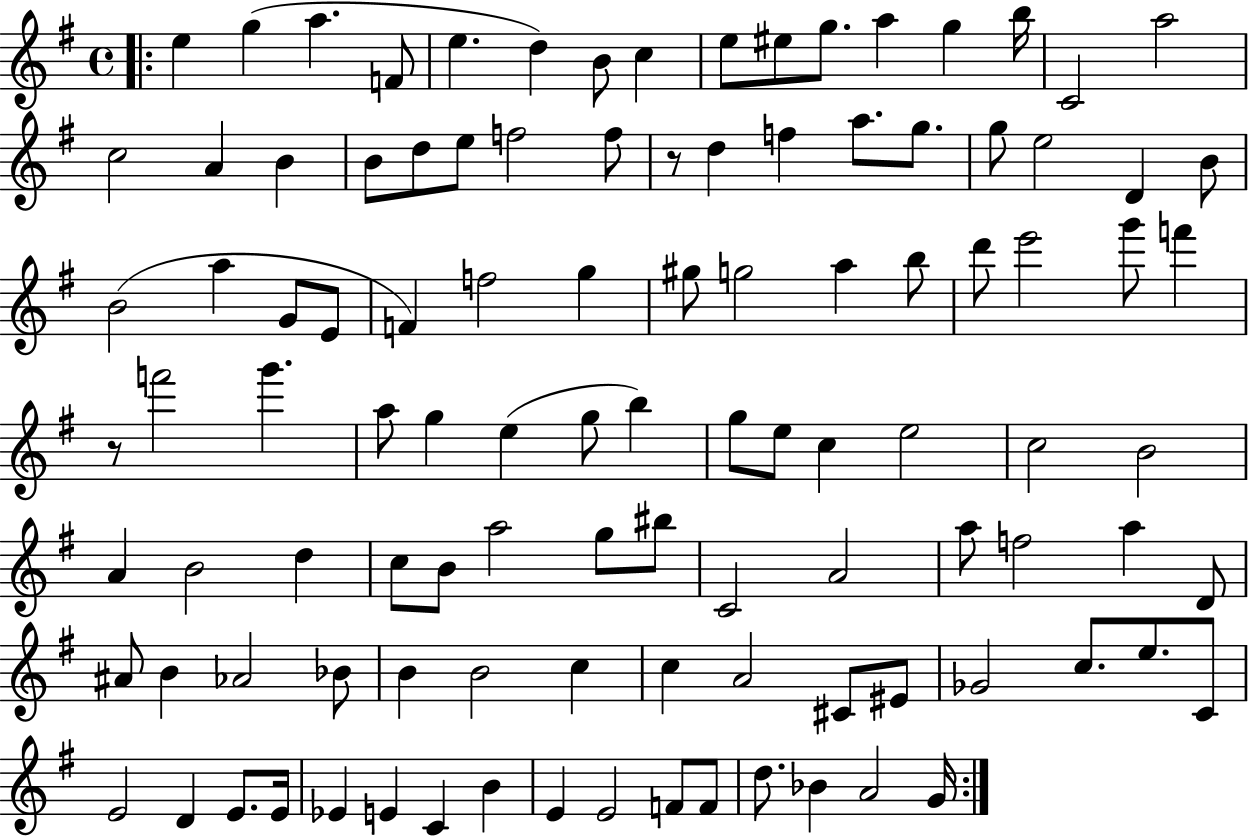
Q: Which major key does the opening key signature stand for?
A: G major